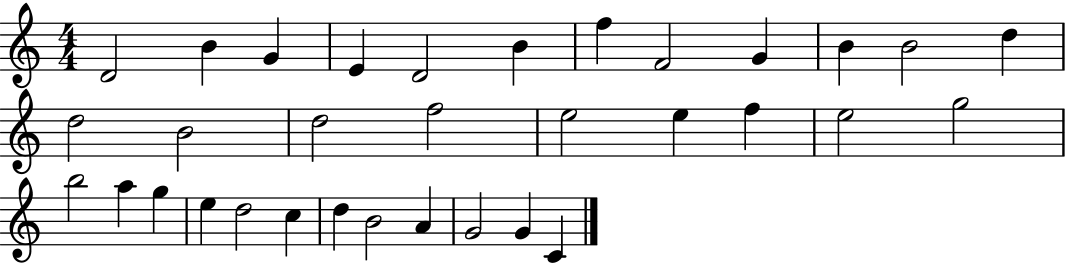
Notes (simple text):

D4/h B4/q G4/q E4/q D4/h B4/q F5/q F4/h G4/q B4/q B4/h D5/q D5/h B4/h D5/h F5/h E5/h E5/q F5/q E5/h G5/h B5/h A5/q G5/q E5/q D5/h C5/q D5/q B4/h A4/q G4/h G4/q C4/q